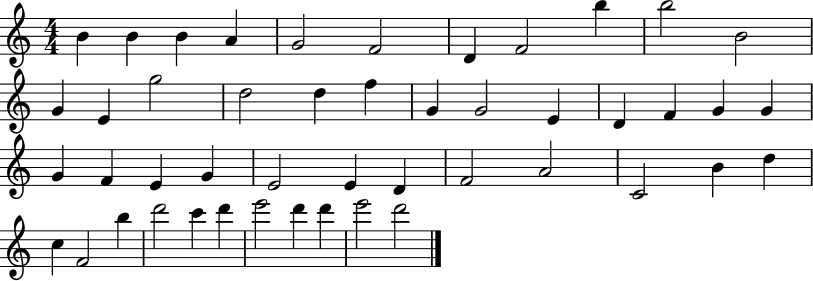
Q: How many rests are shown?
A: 0